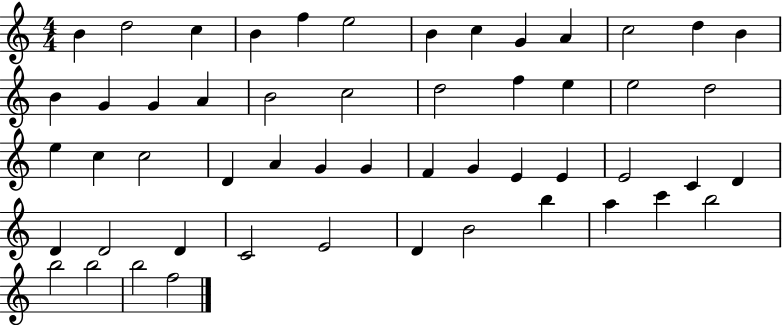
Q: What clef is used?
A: treble